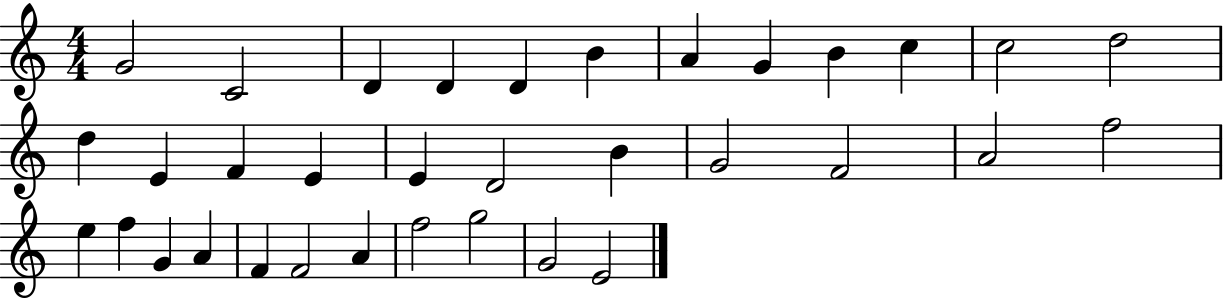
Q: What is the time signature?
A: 4/4